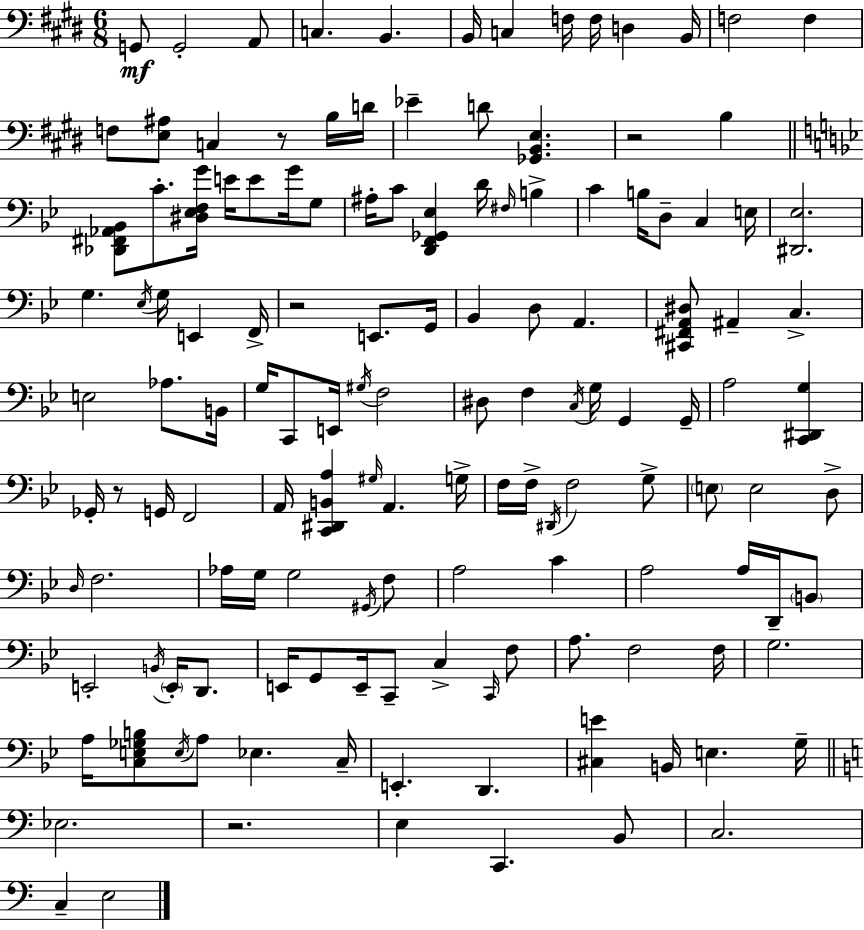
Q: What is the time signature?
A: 6/8